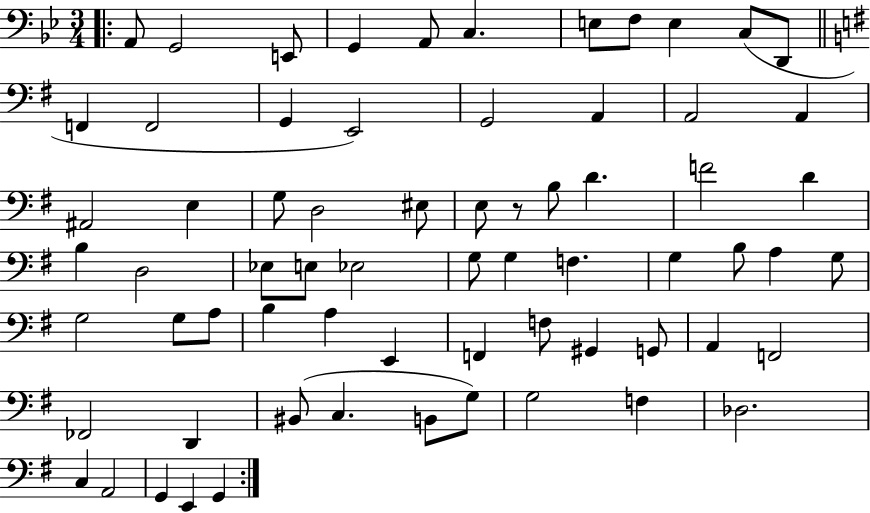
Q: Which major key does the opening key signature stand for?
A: Bb major